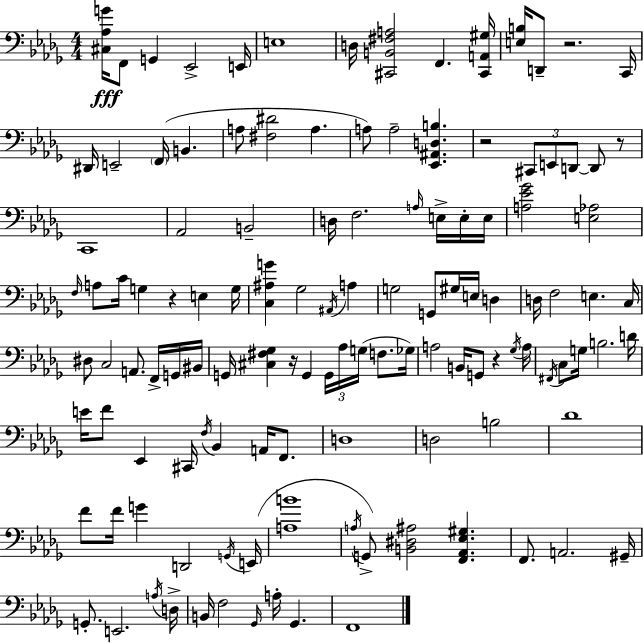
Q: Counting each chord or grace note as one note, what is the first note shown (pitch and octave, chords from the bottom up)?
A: [C#3,Ab3,G4]